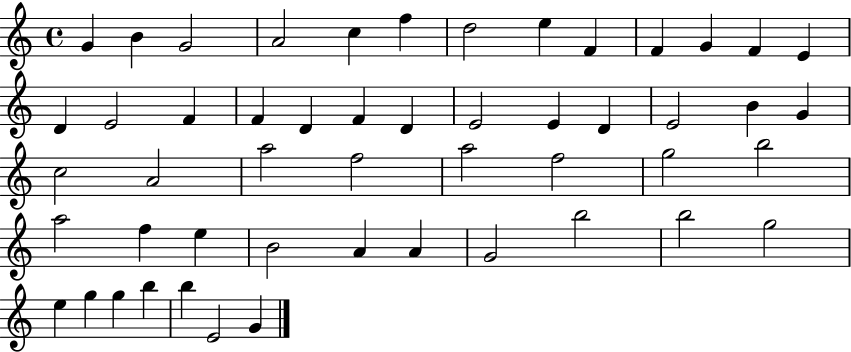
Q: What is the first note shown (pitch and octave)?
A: G4